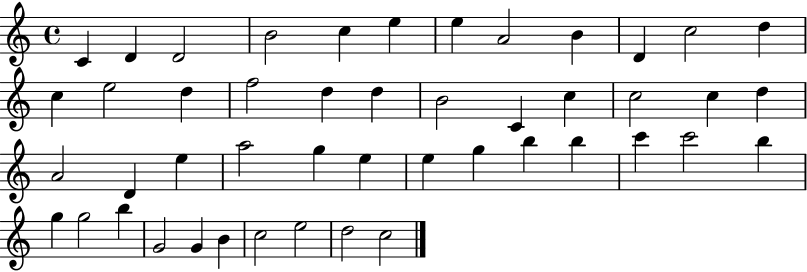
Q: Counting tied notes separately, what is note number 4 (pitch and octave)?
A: B4